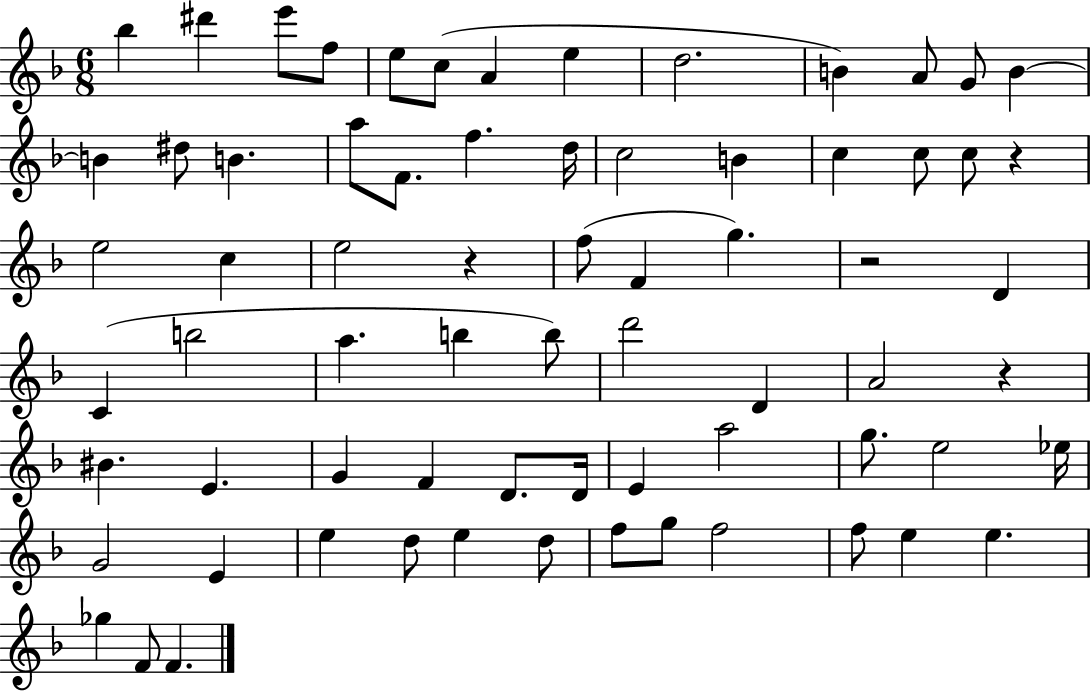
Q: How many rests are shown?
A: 4